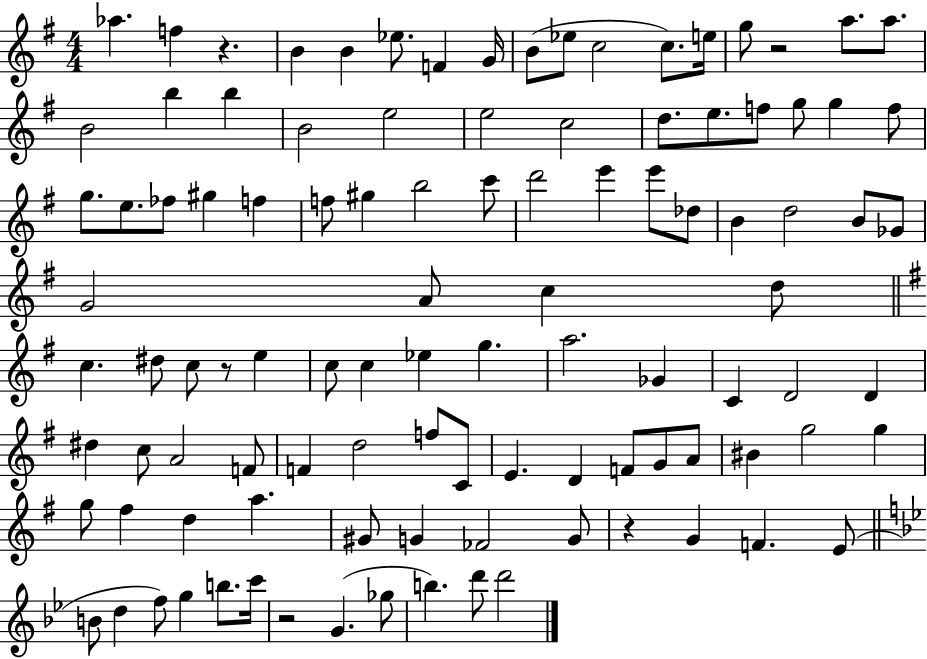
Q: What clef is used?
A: treble